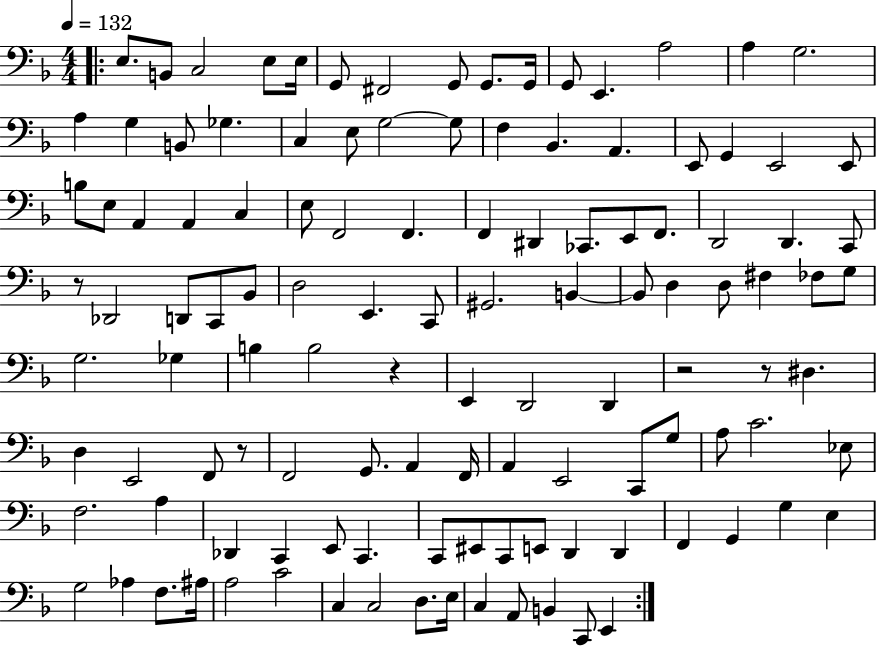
E3/e. B2/e C3/h E3/e E3/s G2/e F#2/h G2/e G2/e. G2/s G2/e E2/q. A3/h A3/q G3/h. A3/q G3/q B2/e Gb3/q. C3/q E3/e G3/h G3/e F3/q Bb2/q. A2/q. E2/e G2/q E2/h E2/e B3/e E3/e A2/q A2/q C3/q E3/e F2/h F2/q. F2/q D#2/q Cb2/e. E2/e F2/e. D2/h D2/q. C2/e R/e Db2/h D2/e C2/e Bb2/e D3/h E2/q. C2/e G#2/h. B2/q B2/e D3/q D3/e F#3/q Fb3/e G3/e G3/h. Gb3/q B3/q B3/h R/q E2/q D2/h D2/q R/h R/e D#3/q. D3/q E2/h F2/e R/e F2/h G2/e. A2/q F2/s A2/q E2/h C2/e G3/e A3/e C4/h. Eb3/e F3/h. A3/q Db2/q C2/q E2/e C2/q. C2/e E#2/e C2/e E2/e D2/q D2/q F2/q G2/q G3/q E3/q G3/h Ab3/q F3/e. A#3/s A3/h C4/h C3/q C3/h D3/e. E3/s C3/q A2/e B2/q C2/e E2/q